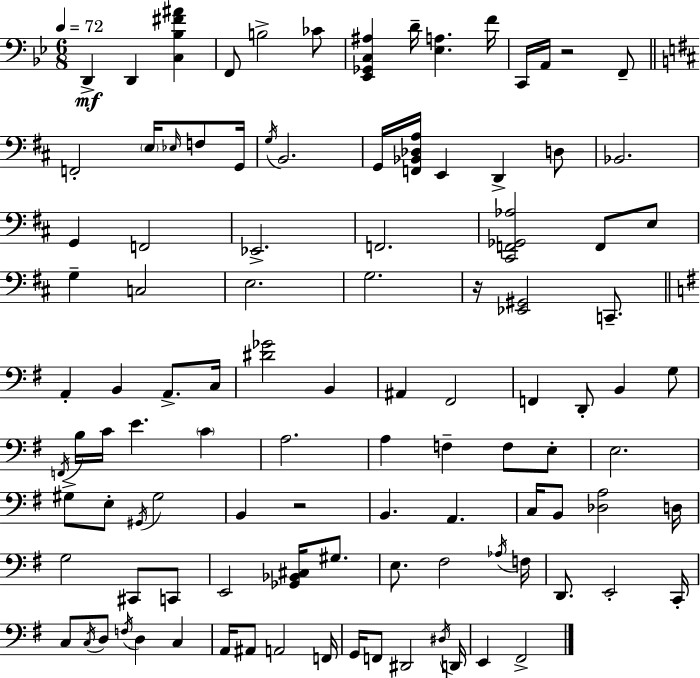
{
  \clef bass
  \numericTimeSignature
  \time 6/8
  \key bes \major
  \tempo 4 = 72
  d,4->\mf d,4 <c bes fis' ais'>4 | f,8 b2-> ces'8 | <ees, ges, c ais>4 d'16-- <ees a>4. f'16 | c,16 a,16 r2 f,8-- | \break \bar "||" \break \key b \minor f,2-. \parenthesize e16 \grace { ees16 } f8 g,16 | \acciaccatura { g16 } b,2. | g,16 <f, bes, des a>16 e,4 d,4-> d8 | bes,2. | \break g,4 f,2 | ees,2.-> | f,2. | <cis, f, ges, aes>2 f,8 e8 | \break g4-- c2 | e2. | g2. | r16 <ees, gis,>2 c,8.-- | \break \bar "||" \break \key g \major a,4-. b,4 a,8.-> c16 | <dis' ges'>2 b,4 | ais,4 fis,2 | f,4 d,8-. b,4 g8 | \break \acciaccatura { f,16 } b16 c'16 e'4. \parenthesize c'4 | a2. | a4 f4-- f8 e8-. | e2. | \break gis8-> e8-. \acciaccatura { gis,16 } gis2 | b,4 r2 | b,4. a,4. | c16 b,8 <des a>2 d16 | \break g2 cis,8 c,8 | e,2 <ges, bes, cis>16 gis8. | e8. fis2 \acciaccatura { aes16 } f16 | d,8. e,2-. c,16-. | \break c8 \acciaccatura { c16 } d8 \acciaccatura { f16 } d4 c4 | a,16 ais,8 a,2 f,16 | g,16 f,8 dis,2 \acciaccatura { dis16 } d,16 | e,4 fis,2-> | \break \bar "|."
}